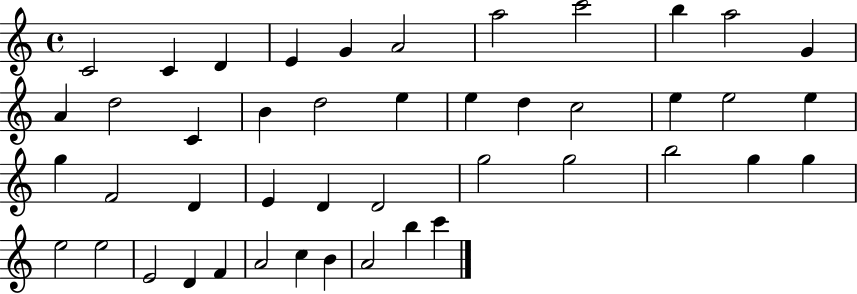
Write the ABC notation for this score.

X:1
T:
M:C
L:1/8
K:C
C4 C2 D2 | E2 G2 A4 | a4 c'4 | b2 a4 G2 |
A2 d4 C2 | B2 d4 e2 | e2 d2 c4 | e2 e4 e2 |
g2 F4 D2 | E2 D2 D4 | g4 g4 | b4 g2 g2 |
e4 e4 | E4 D2 F2 | A4 c2 B2 | A4 b2 c'2 |]